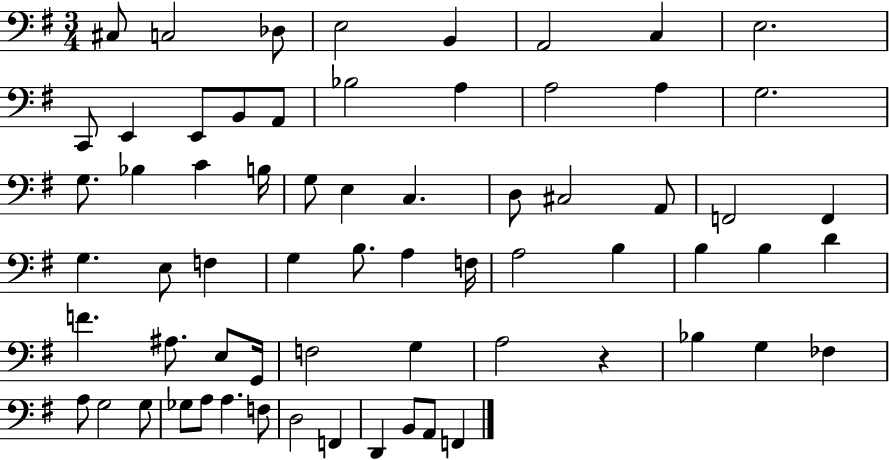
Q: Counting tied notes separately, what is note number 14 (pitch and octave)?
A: Bb3